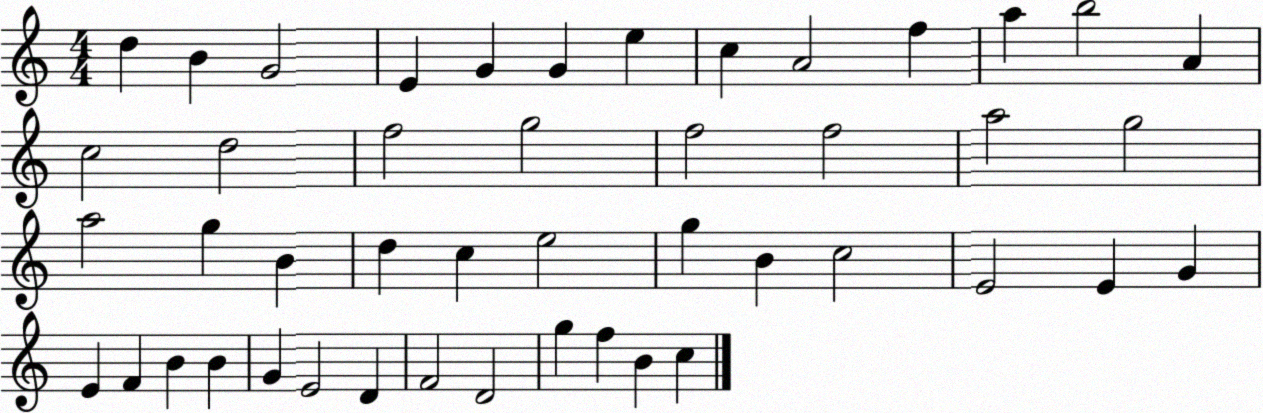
X:1
T:
M:4/4
L:1/8
K:C
d2 B2 G4 | E2 G2 G2 e2 | c2 A4 f2 | a2 b4 A2 |
c4 d4 | f4 g4 | f4 f4 | a4 g4 |
a4 g2 B2 | d2 c2 e4 | g2 B2 c4 | E4 E2 G2 |
E2 F2 B2 B2 | G2 E4 D2 | F4 D4 | g2 f2 B2 c2 |]